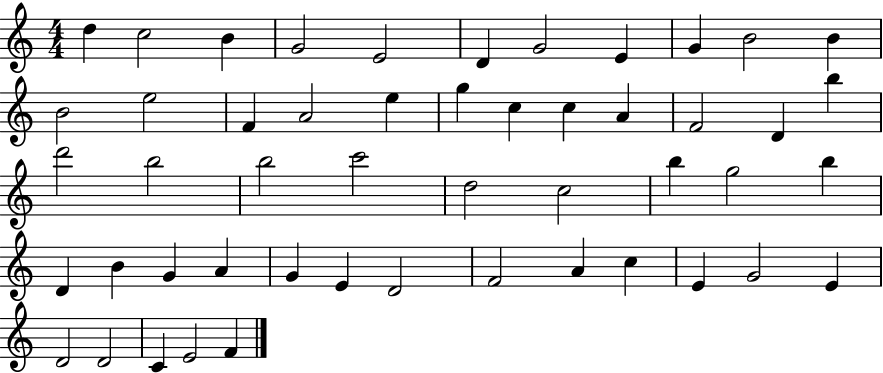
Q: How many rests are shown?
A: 0